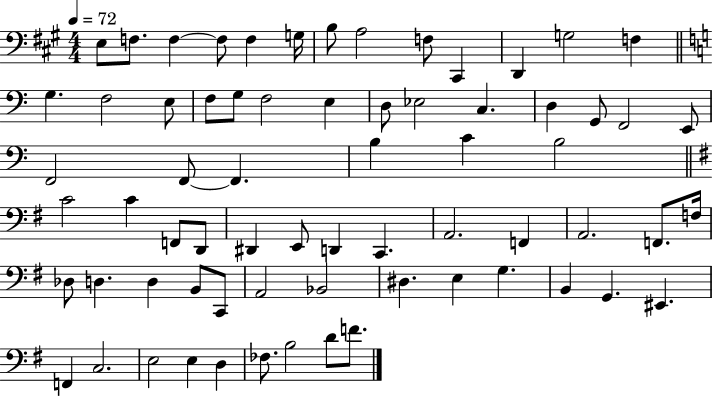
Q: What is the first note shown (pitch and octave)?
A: E3